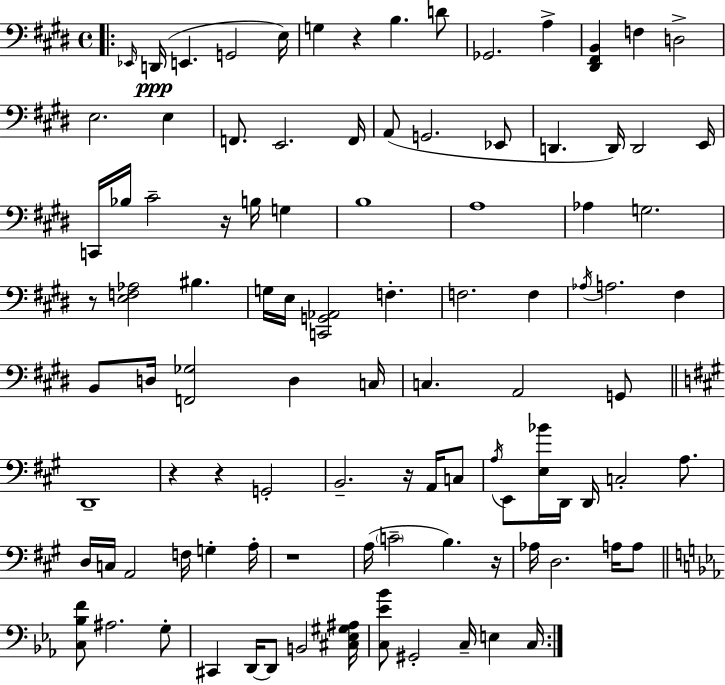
{Eb2/s} D2/s E2/q. G2/h E3/s G3/q R/q B3/q. D4/e Gb2/h. A3/q [D#2,F#2,B2]/q F3/q D3/h E3/h. E3/q F2/e. E2/h. F2/s A2/e G2/h. Eb2/e D2/q. D2/s D2/h E2/s C2/s Bb3/s C#4/h R/s B3/s G3/q B3/w A3/w Ab3/q G3/h. R/e [E3,F3,Ab3]/h B#3/q. G3/s E3/s [C2,G2,Ab2]/h F3/q. F3/h. F3/q {Ab3/s} A3/h. F#3/q B2/e D3/s [F2,Gb3]/h D3/q C3/s C3/q. A2/h G2/e D2/w R/q R/q G2/h B2/h. R/s A2/s C3/e {A3/s} E2/e [E3,Bb4]/s D2/s D2/s C3/h A3/e. D3/s C3/s A2/h F3/s G3/q A3/s R/w A3/s C4/h B3/q. R/s Ab3/s D3/h. A3/s A3/e [C3,Bb3,F4]/e A#3/h. G3/e C#2/q D2/s D2/e B2/h [C#3,Eb3,G#3,A#3]/s [C3,Eb4,Bb4]/e G#2/h C3/s E3/q C3/s